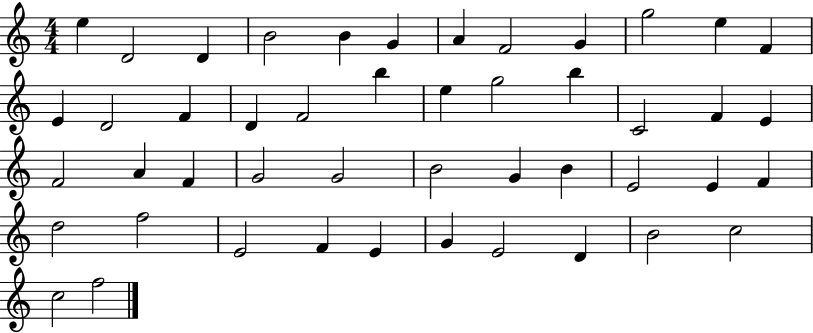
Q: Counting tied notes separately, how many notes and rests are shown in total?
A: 47